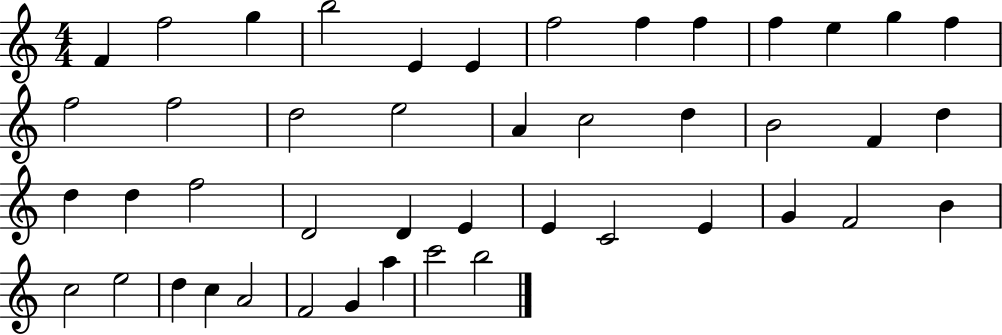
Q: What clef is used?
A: treble